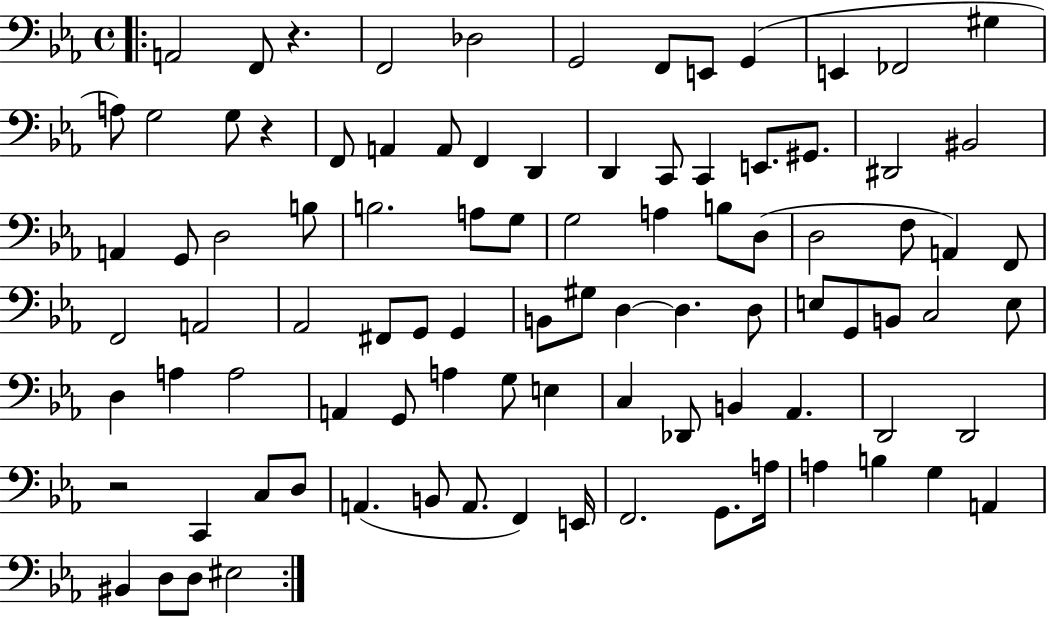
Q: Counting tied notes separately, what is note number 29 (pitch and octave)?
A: D3